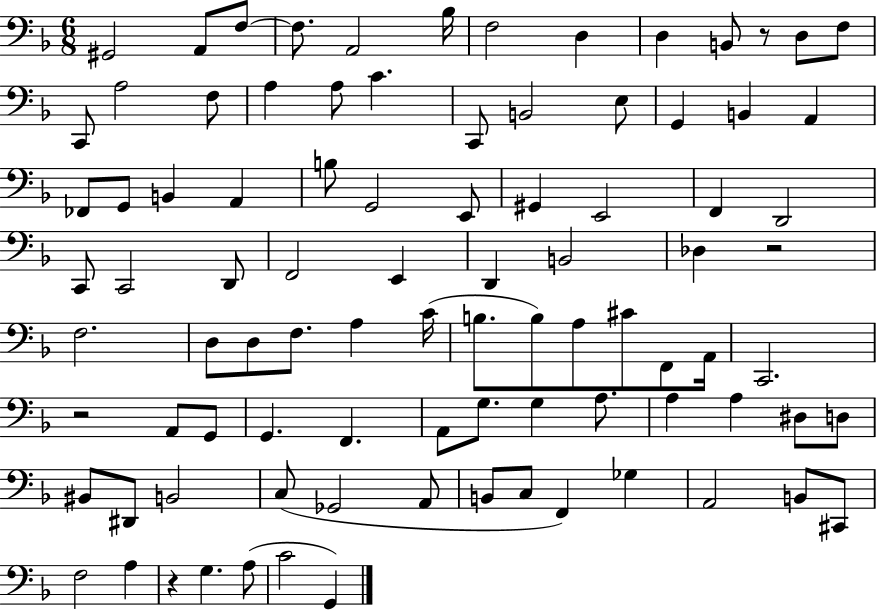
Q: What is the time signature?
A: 6/8